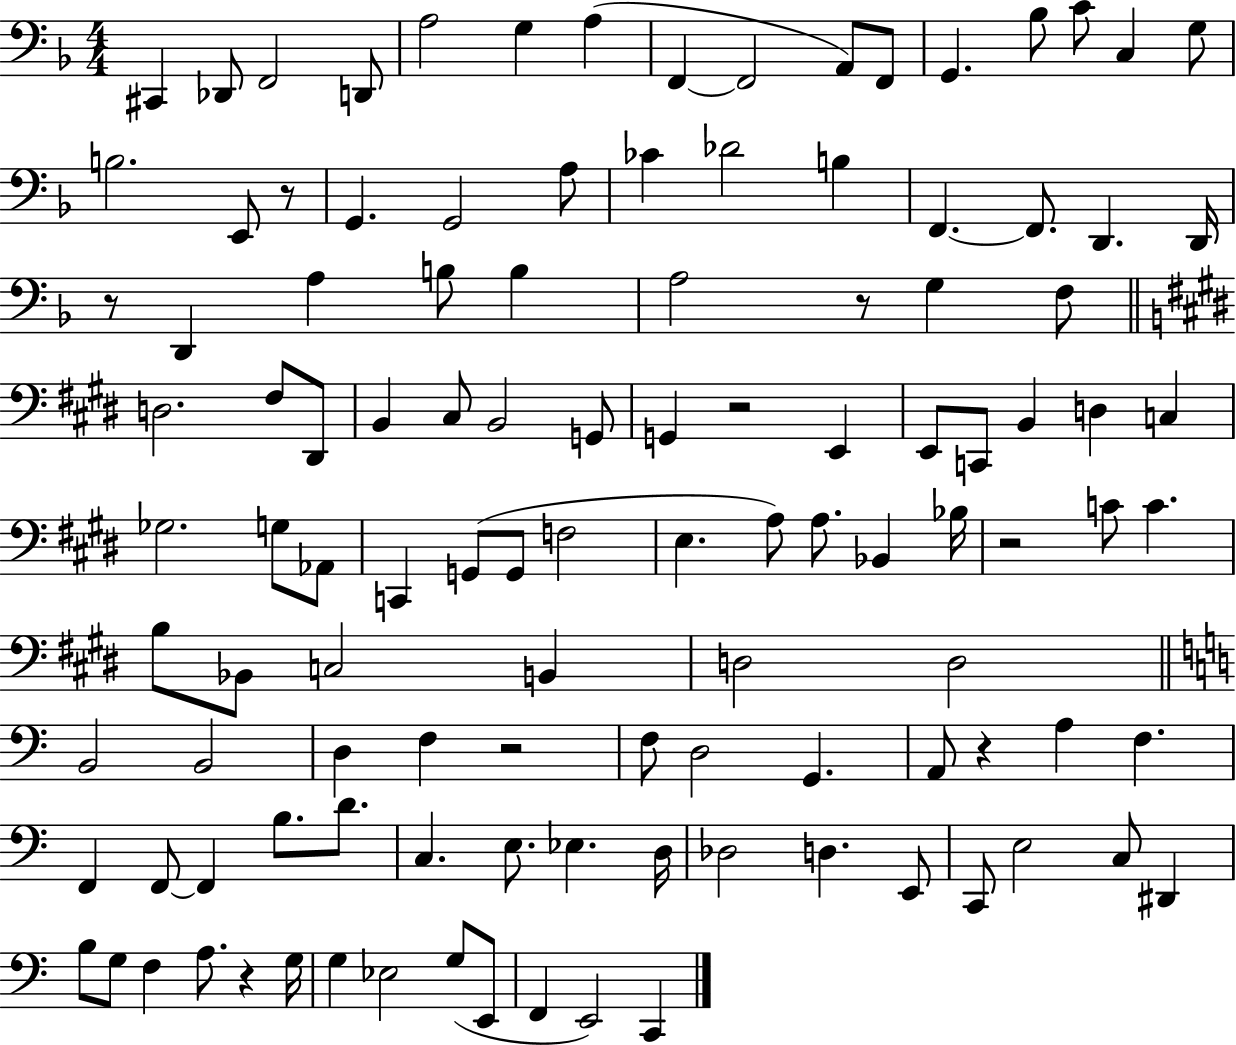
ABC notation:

X:1
T:
M:4/4
L:1/8
K:F clef=bass
^C,,2 _D,, F,,4 =D,, | A,4 G,2 (A,2 | F,,2- F,,4 A,,) F,, | G,,3 B, C C,2 G, |
=B,6 E,, z | G,,3 G,,4 A, | _C2 _D4 =B,2 | F,,3- F,,3/2 D,,3 D,,/2 |
z D,,2 A,2 =B, =B,2 | A,4 z G,2 F, ||
K:E clef=bass
=D,6 F, ^D,, | B,,2 C, B,,4 =G,, | =G,,2 z4 E,,2 | E,, =C,, B,,2 =D,2 =C,2 |
_G,6 =G, _A,, | =C,,2 (=G,, =G,, =F,4 | E,3 A,) A,3/2 _B,,2 _B,/2 | z4 =C =C3 |
B, _B,, =C,4 =B,,2 | =D,4 =D,4 ||
K:C clef=bass
B,,4 B,,4 | D,2 F,2 z4 | F, D,4 G,,3 | A,, z2 A,2 F,3 |
F,,2 F,,- F,,2 B,3/2 D3/2 | C,3 E,3/2 _E,3 D,/2 | _D,4 =D,3 E,, | C,, E,4 C, ^D,,2 |
B, G, F,2 A,3/2 z2 G,/2 | G,2 _E,4 (G, =E,, | F,,2 E,,4) C,,2 |]